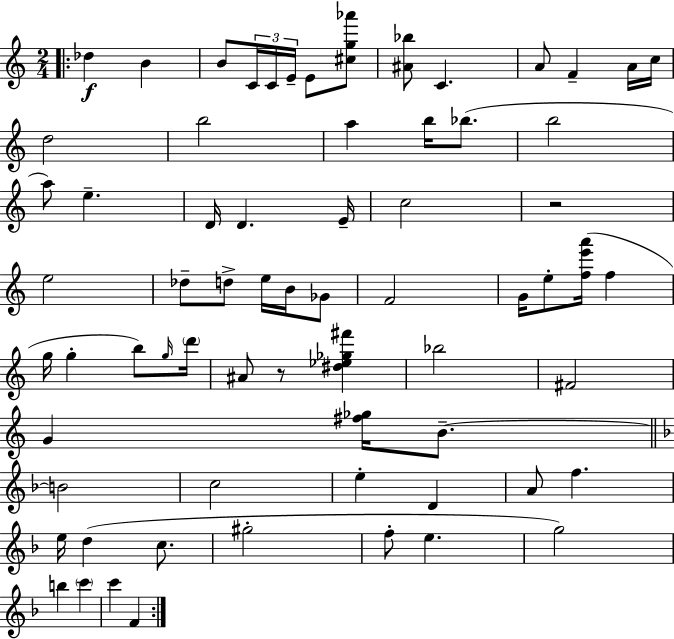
Db5/q B4/q B4/e 3(C4/s C4/s E4/s) E4/e [C#5,G5,Ab6]/e [A#4,Bb5]/e C4/q. A4/e F4/q A4/s C5/s D5/h B5/h A5/q B5/s Bb5/e. B5/h A5/e E5/q. D4/s D4/q. E4/s C5/h R/h E5/h Db5/e D5/e E5/s B4/s Gb4/e F4/h G4/s E5/e [F5,E6,A6]/s F5/q G5/s G5/q B5/e {G5/s} D6/s A#4/e R/e [D#5,Eb5,Gb5,F#6]/q Bb5/h F#4/h G4/q [F#5,Gb5]/s B4/e. B4/h C5/h E5/q D4/q A4/e F5/q. E5/s D5/q C5/e. G#5/h F5/e E5/q. G5/h B5/q C6/q C6/q F4/q